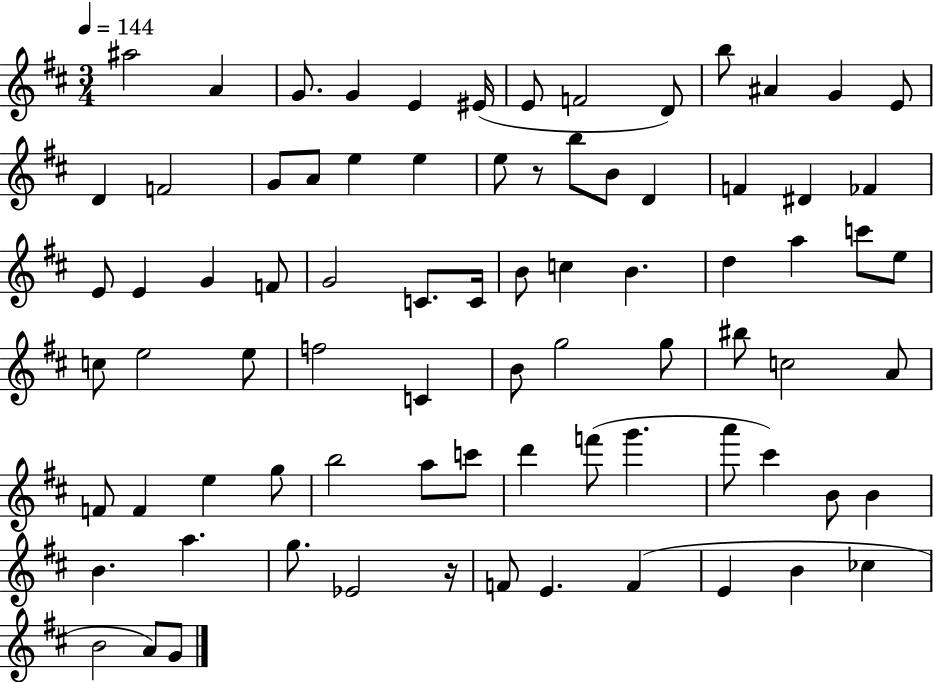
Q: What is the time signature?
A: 3/4